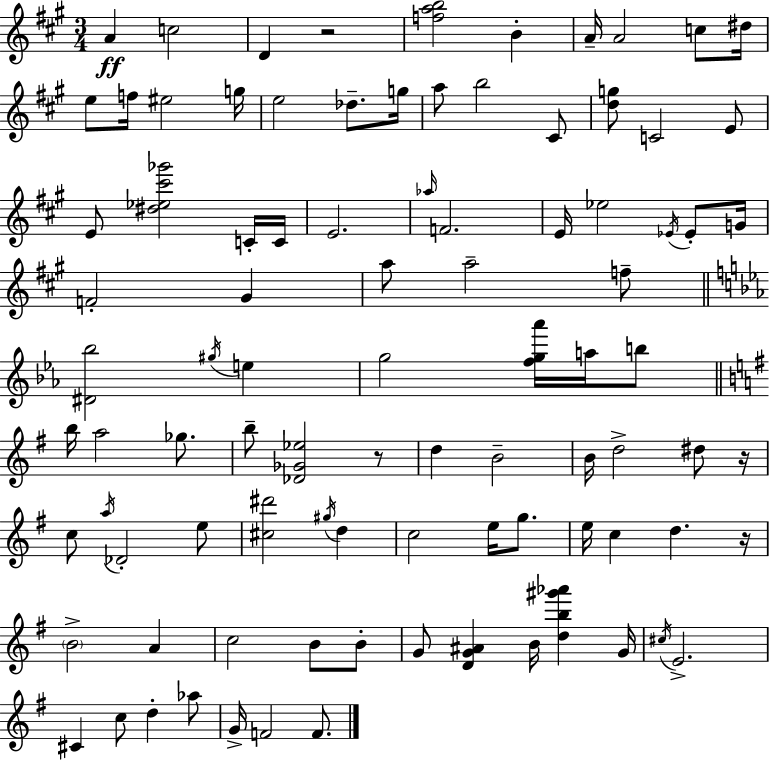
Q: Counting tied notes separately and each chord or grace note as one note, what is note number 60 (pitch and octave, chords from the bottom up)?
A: E5